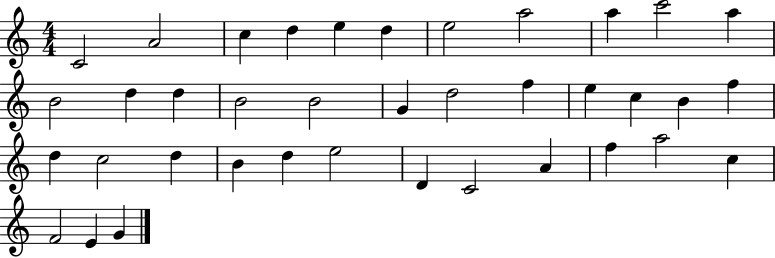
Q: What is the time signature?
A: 4/4